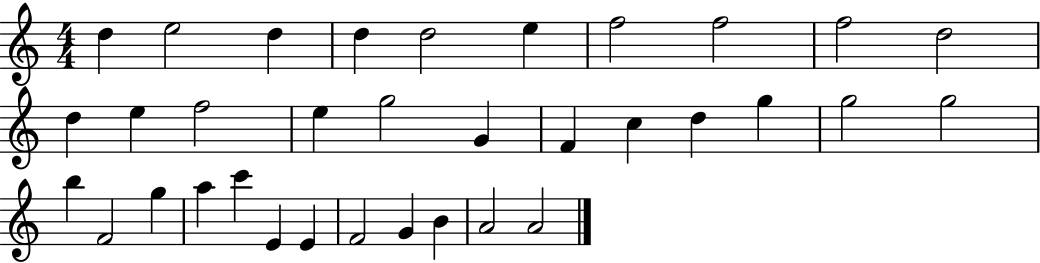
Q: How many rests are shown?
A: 0